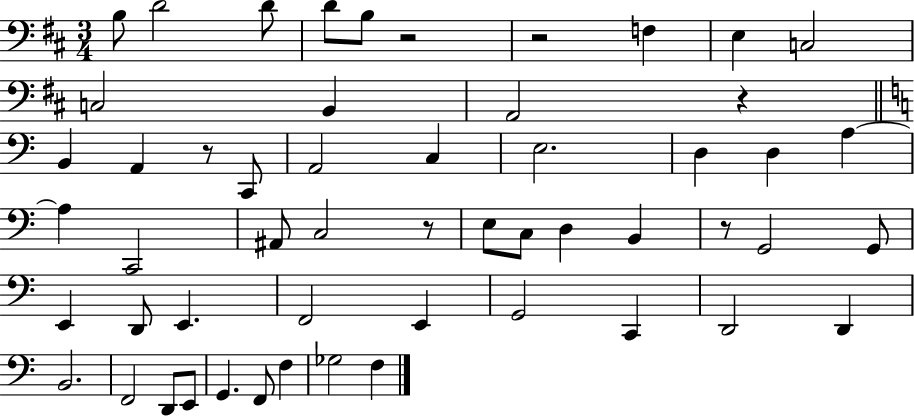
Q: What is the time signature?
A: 3/4